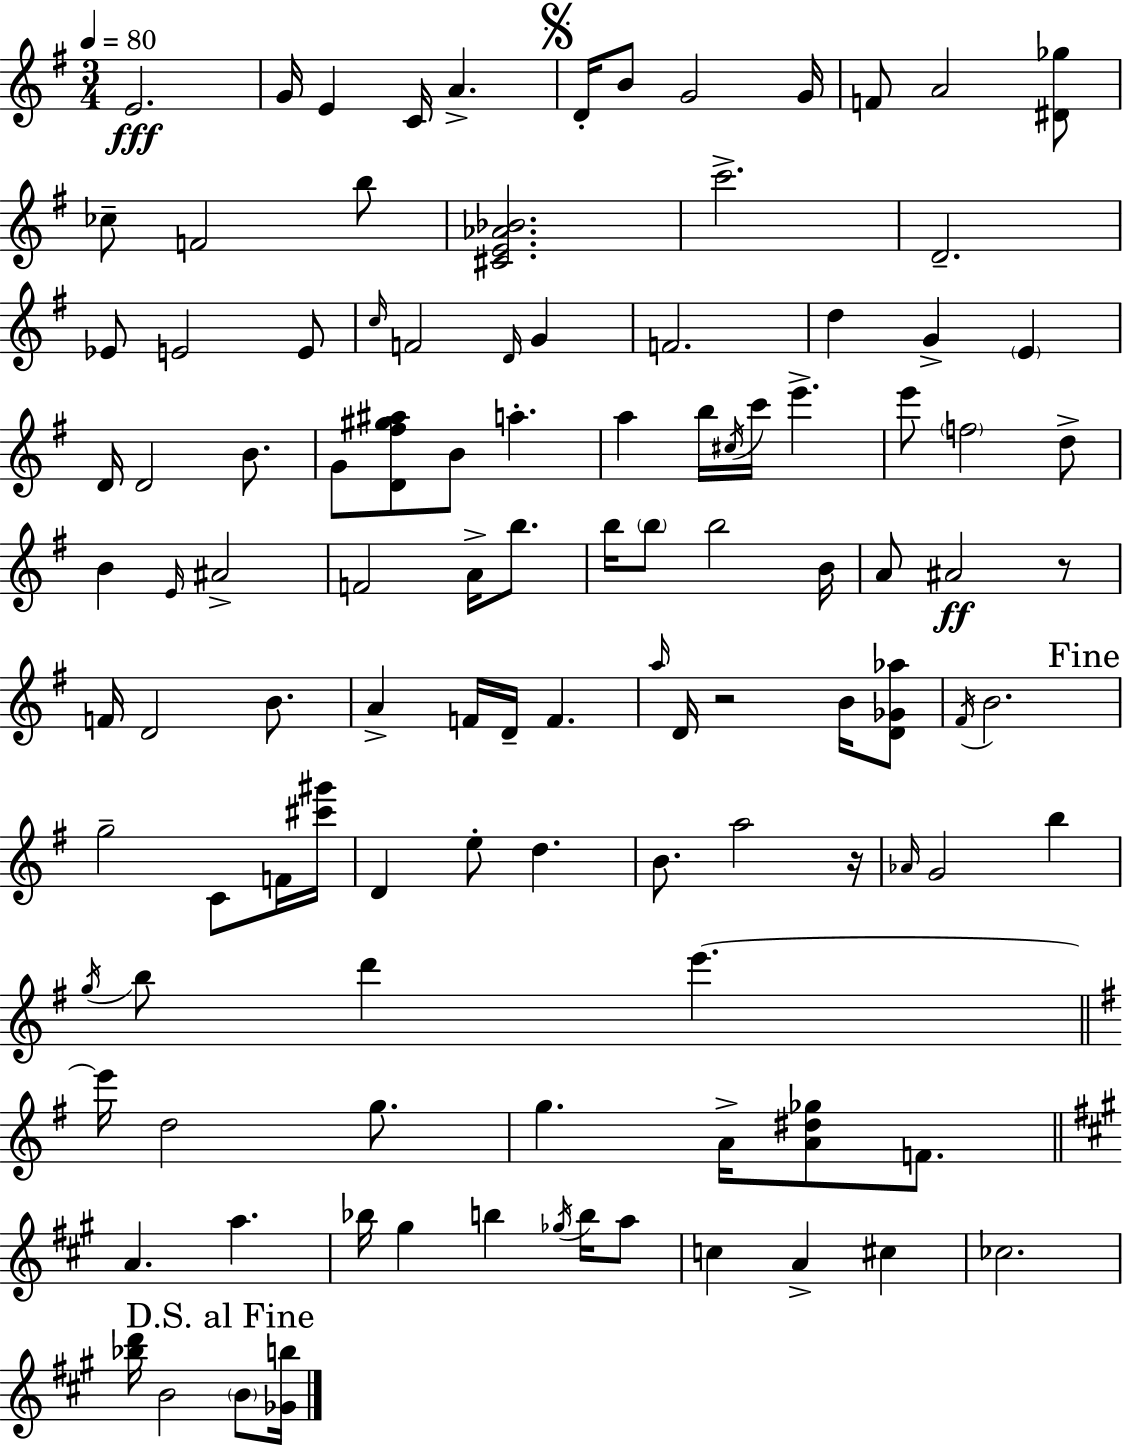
E4/h. G4/s E4/q C4/s A4/q. D4/s B4/e G4/h G4/s F4/e A4/h [D#4,Gb5]/e Cb5/e F4/h B5/e [C#4,E4,Ab4,Bb4]/h. C6/h. D4/h. Eb4/e E4/h E4/e {C5/s} F4/h {D4/s} G4/q F4/h. D5/q G4/q E4/q D4/s D4/h B4/e. G4/e [D4,F#5,G#5,A#5]/e B4/e A5/q. A5/q B5/s {C#5/s} C6/s E6/q. E6/e F5/h D5/e B4/q {E4/s} A#4/h F4/h A4/s B5/e. B5/s B5/e B5/h B4/s A4/e A#4/h R/e F4/s D4/h B4/e. A4/q F4/s D4/s F4/q. {A5/s} D4/s R/h B4/s [D4,Gb4,Ab5]/e {F#4/s} B4/h. G5/h C4/e F4/s [C#6,G#6]/s D4/q E5/e D5/q. B4/e. A5/h R/s {Ab4/s} G4/h B5/q {G5/s} B5/e D6/q E6/q. E6/s D5/h G5/e. G5/q. A4/s [A4,D#5,Gb5]/e F4/e. A4/q. A5/q. Bb5/s G#5/q B5/q {Gb5/s} B5/s A5/e C5/q A4/q C#5/q Cb5/h. [Bb5,D6]/s B4/h B4/e [Gb4,B5]/s